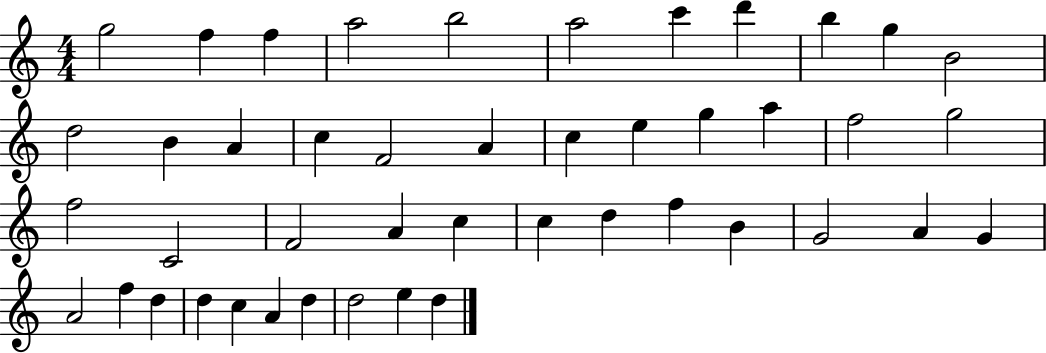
G5/h F5/q F5/q A5/h B5/h A5/h C6/q D6/q B5/q G5/q B4/h D5/h B4/q A4/q C5/q F4/h A4/q C5/q E5/q G5/q A5/q F5/h G5/h F5/h C4/h F4/h A4/q C5/q C5/q D5/q F5/q B4/q G4/h A4/q G4/q A4/h F5/q D5/q D5/q C5/q A4/q D5/q D5/h E5/q D5/q